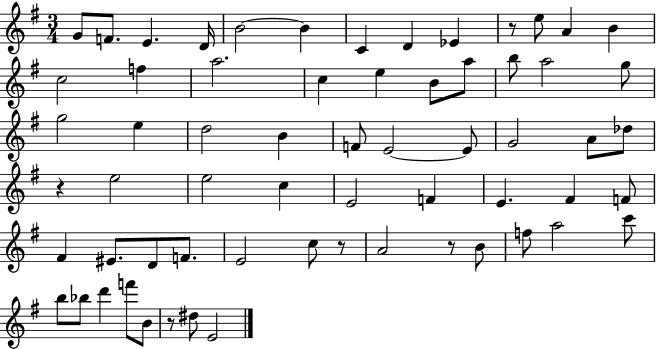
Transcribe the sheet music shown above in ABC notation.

X:1
T:
M:3/4
L:1/8
K:G
G =F3/2 E3 D/2 | B4- B2 | C2 D2 _E2 | z e A2 B2 |
c4 =f2 | a6 | c2 e2 B a | b a4 g |
g4 e2 | d4 B2 | =F E4- E | G4 A _d |
z2 e4 | e4 c2 | E4 =F2 | E3 F2 =F |
F2 ^E3/2 D =F3/2 | E4 c z | A4 z B | =f a4 c' |
b _b d'2 =f' =B | z ^d E4 |]